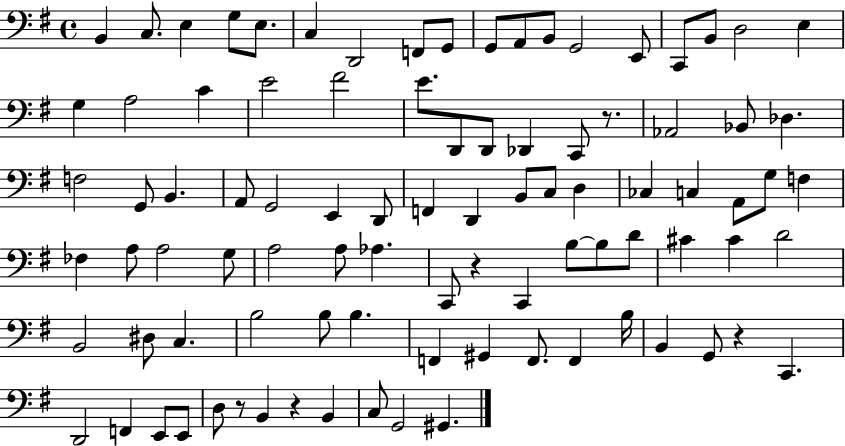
B2/q C3/e. E3/q G3/e E3/e. C3/q D2/h F2/e G2/e G2/e A2/e B2/e G2/h E2/e C2/e B2/e D3/h E3/q G3/q A3/h C4/q E4/h F#4/h E4/e. D2/e D2/e Db2/q C2/e R/e. Ab2/h Bb2/e Db3/q. F3/h G2/e B2/q. A2/e G2/h E2/q D2/e F2/q D2/q B2/e C3/e D3/q Cb3/q C3/q A2/e G3/e F3/q Fb3/q A3/e A3/h G3/e A3/h A3/e Ab3/q. C2/e R/q C2/q B3/e B3/e D4/e C#4/q C#4/q D4/h B2/h D#3/e C3/q. B3/h B3/e B3/q. F2/q G#2/q F2/e. F2/q B3/s B2/q G2/e R/q C2/q. D2/h F2/q E2/e E2/e D3/e R/e B2/q R/q B2/q C3/e G2/h G#2/q.